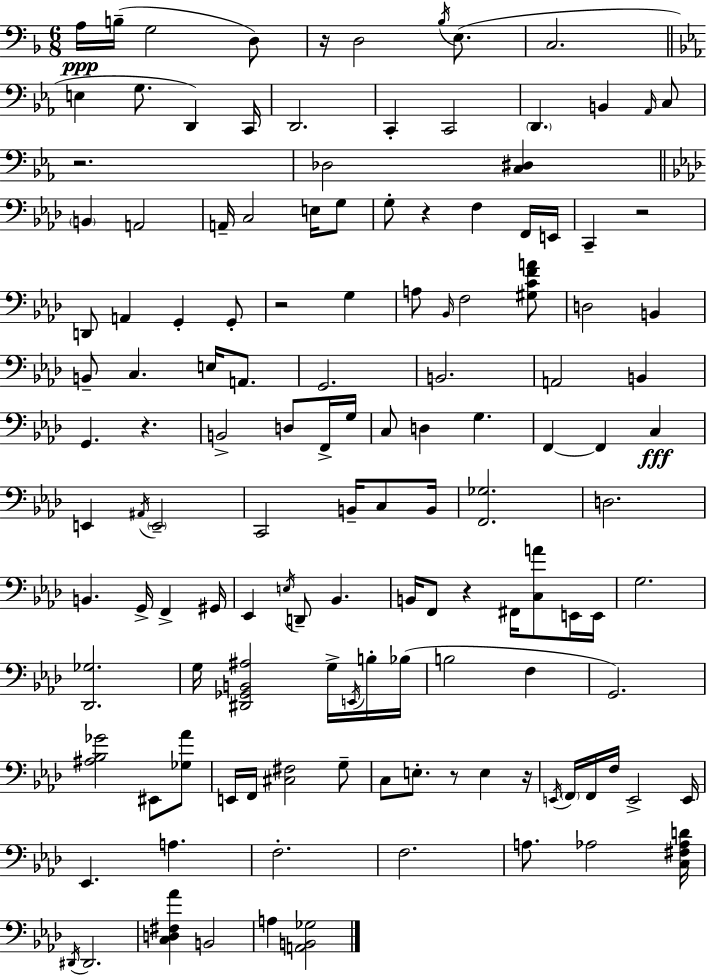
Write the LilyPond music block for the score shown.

{
  \clef bass
  \numericTimeSignature
  \time 6/8
  \key f \major
  a16\ppp b16--( g2 d8) | r16 d2 \acciaccatura { bes16 } e8.( | c2. | \bar "||" \break \key ees \major e4 g8. d,4) c,16 | d,2. | c,4-. c,2 | \parenthesize d,4. b,4 \grace { aes,16 } c8 | \break r2. | des2 <c dis>4 | \bar "||" \break \key f \minor \parenthesize b,4 a,2 | a,16-- c2 e16 g8 | g8-. r4 f4 f,16 e,16 | c,4-- r2 | \break d,8 a,4 g,4-. g,8-. | r2 g4 | a8 \grace { bes,16 } f2 <gis c' f' a'>8 | d2 b,4 | \break b,8-- c4. e16 a,8. | g,2. | b,2. | a,2 b,4 | \break g,4. r4. | b,2-> d8 f,16-> g16 | c8 d4 g4. | f,4~ f,4 c4\fff | \break e,4 \acciaccatura { ais,16 } \parenthesize e,2-- | c,2 b,16-- c8 b,16 | <f, ges>2. | d2. | \break b,4. g,16-> f,4-> gis,16 | ees,4 \acciaccatura { e16 } d,8-- bes,4. | b,16 f,8 r4 fis,16 <c a'>8 e,16 e,16 | g2. | \break <des, ges>2. | g16 <dis, ges, b, ais>2 g16-> \acciaccatura { e,16 } b16-. bes16( | b2 f4 | g,2.) | \break <ais bes ges'>2 eis,8 <ges aes'>8 | e,16 f,16 <cis fis>2 g8-- | c8 e8.-. r8 e4 r16 | \acciaccatura { e,16 } \parenthesize f,16 f,16 f16 e,2-> e,16 | \break ees,4. a4. | f2.-. | f2. | a8. aes2 <c fis aes d'>16 | \break \acciaccatura { dis,16 } dis,2. | <c d fis aes'>4 b,2 | a4 <a, b, ges>2 | \bar "|."
}